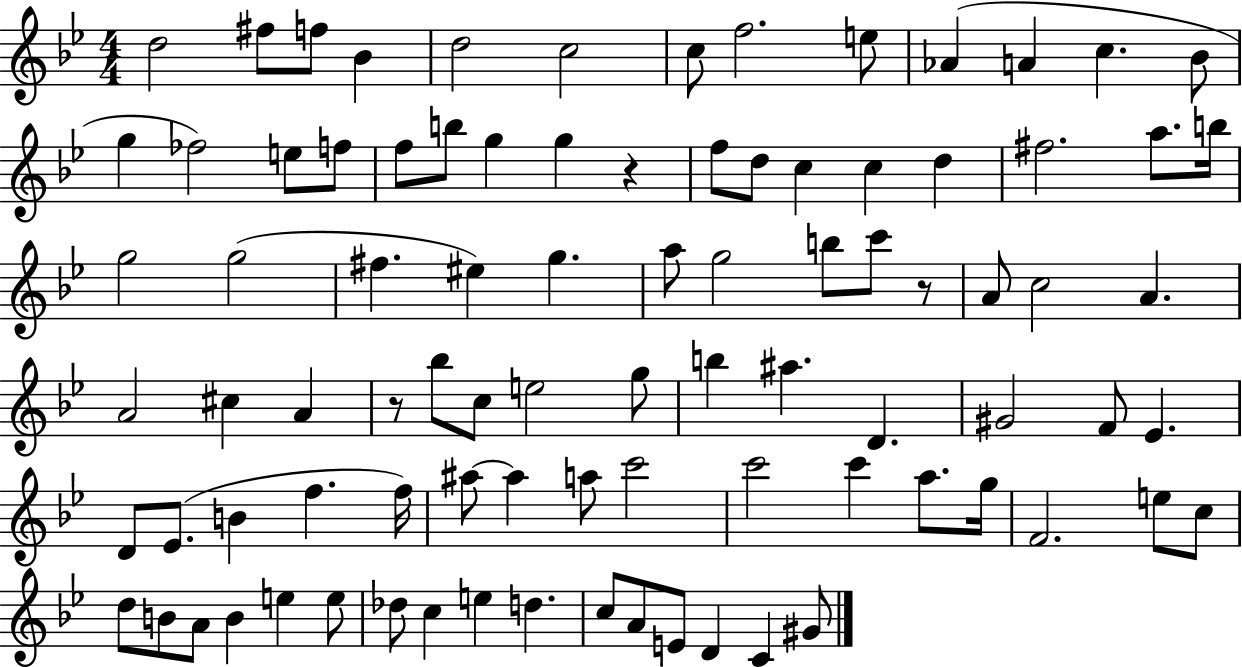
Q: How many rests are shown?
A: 3